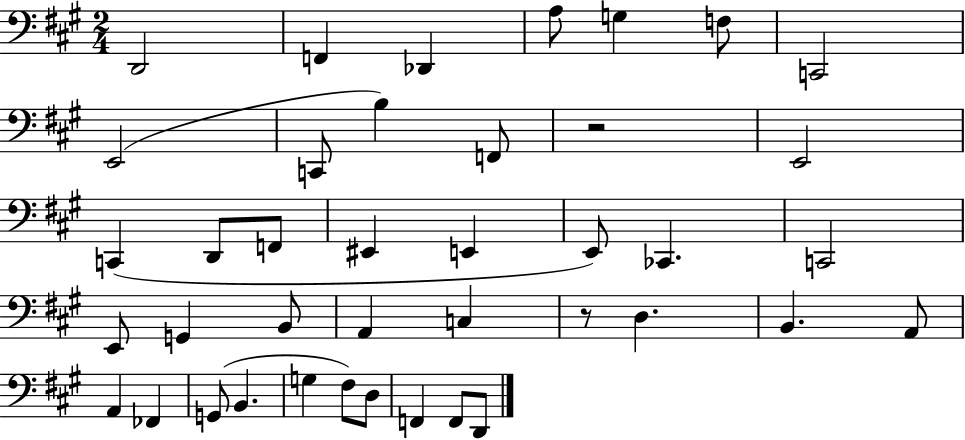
X:1
T:
M:2/4
L:1/8
K:A clef=bass
D,,4 | =F,,2 _D,,2 | A, =G,2 =F, | =C,,4 |
(E,,4 | =C,, B,2) =F,, | z4 | E,,4 |
(=C,,2 D,, =F,, | ^E,,2 =E,,2 | E,,) _C,,3 | =C,,4 |
E,, =G,,2 B,, | A,,2 =C,2 | z D,3 | B,,3 A,, |
A,,2 _F,,2 | (=G,, B,,3 | =G,2 F,) D, | =F,,2 =F,, D,, |]